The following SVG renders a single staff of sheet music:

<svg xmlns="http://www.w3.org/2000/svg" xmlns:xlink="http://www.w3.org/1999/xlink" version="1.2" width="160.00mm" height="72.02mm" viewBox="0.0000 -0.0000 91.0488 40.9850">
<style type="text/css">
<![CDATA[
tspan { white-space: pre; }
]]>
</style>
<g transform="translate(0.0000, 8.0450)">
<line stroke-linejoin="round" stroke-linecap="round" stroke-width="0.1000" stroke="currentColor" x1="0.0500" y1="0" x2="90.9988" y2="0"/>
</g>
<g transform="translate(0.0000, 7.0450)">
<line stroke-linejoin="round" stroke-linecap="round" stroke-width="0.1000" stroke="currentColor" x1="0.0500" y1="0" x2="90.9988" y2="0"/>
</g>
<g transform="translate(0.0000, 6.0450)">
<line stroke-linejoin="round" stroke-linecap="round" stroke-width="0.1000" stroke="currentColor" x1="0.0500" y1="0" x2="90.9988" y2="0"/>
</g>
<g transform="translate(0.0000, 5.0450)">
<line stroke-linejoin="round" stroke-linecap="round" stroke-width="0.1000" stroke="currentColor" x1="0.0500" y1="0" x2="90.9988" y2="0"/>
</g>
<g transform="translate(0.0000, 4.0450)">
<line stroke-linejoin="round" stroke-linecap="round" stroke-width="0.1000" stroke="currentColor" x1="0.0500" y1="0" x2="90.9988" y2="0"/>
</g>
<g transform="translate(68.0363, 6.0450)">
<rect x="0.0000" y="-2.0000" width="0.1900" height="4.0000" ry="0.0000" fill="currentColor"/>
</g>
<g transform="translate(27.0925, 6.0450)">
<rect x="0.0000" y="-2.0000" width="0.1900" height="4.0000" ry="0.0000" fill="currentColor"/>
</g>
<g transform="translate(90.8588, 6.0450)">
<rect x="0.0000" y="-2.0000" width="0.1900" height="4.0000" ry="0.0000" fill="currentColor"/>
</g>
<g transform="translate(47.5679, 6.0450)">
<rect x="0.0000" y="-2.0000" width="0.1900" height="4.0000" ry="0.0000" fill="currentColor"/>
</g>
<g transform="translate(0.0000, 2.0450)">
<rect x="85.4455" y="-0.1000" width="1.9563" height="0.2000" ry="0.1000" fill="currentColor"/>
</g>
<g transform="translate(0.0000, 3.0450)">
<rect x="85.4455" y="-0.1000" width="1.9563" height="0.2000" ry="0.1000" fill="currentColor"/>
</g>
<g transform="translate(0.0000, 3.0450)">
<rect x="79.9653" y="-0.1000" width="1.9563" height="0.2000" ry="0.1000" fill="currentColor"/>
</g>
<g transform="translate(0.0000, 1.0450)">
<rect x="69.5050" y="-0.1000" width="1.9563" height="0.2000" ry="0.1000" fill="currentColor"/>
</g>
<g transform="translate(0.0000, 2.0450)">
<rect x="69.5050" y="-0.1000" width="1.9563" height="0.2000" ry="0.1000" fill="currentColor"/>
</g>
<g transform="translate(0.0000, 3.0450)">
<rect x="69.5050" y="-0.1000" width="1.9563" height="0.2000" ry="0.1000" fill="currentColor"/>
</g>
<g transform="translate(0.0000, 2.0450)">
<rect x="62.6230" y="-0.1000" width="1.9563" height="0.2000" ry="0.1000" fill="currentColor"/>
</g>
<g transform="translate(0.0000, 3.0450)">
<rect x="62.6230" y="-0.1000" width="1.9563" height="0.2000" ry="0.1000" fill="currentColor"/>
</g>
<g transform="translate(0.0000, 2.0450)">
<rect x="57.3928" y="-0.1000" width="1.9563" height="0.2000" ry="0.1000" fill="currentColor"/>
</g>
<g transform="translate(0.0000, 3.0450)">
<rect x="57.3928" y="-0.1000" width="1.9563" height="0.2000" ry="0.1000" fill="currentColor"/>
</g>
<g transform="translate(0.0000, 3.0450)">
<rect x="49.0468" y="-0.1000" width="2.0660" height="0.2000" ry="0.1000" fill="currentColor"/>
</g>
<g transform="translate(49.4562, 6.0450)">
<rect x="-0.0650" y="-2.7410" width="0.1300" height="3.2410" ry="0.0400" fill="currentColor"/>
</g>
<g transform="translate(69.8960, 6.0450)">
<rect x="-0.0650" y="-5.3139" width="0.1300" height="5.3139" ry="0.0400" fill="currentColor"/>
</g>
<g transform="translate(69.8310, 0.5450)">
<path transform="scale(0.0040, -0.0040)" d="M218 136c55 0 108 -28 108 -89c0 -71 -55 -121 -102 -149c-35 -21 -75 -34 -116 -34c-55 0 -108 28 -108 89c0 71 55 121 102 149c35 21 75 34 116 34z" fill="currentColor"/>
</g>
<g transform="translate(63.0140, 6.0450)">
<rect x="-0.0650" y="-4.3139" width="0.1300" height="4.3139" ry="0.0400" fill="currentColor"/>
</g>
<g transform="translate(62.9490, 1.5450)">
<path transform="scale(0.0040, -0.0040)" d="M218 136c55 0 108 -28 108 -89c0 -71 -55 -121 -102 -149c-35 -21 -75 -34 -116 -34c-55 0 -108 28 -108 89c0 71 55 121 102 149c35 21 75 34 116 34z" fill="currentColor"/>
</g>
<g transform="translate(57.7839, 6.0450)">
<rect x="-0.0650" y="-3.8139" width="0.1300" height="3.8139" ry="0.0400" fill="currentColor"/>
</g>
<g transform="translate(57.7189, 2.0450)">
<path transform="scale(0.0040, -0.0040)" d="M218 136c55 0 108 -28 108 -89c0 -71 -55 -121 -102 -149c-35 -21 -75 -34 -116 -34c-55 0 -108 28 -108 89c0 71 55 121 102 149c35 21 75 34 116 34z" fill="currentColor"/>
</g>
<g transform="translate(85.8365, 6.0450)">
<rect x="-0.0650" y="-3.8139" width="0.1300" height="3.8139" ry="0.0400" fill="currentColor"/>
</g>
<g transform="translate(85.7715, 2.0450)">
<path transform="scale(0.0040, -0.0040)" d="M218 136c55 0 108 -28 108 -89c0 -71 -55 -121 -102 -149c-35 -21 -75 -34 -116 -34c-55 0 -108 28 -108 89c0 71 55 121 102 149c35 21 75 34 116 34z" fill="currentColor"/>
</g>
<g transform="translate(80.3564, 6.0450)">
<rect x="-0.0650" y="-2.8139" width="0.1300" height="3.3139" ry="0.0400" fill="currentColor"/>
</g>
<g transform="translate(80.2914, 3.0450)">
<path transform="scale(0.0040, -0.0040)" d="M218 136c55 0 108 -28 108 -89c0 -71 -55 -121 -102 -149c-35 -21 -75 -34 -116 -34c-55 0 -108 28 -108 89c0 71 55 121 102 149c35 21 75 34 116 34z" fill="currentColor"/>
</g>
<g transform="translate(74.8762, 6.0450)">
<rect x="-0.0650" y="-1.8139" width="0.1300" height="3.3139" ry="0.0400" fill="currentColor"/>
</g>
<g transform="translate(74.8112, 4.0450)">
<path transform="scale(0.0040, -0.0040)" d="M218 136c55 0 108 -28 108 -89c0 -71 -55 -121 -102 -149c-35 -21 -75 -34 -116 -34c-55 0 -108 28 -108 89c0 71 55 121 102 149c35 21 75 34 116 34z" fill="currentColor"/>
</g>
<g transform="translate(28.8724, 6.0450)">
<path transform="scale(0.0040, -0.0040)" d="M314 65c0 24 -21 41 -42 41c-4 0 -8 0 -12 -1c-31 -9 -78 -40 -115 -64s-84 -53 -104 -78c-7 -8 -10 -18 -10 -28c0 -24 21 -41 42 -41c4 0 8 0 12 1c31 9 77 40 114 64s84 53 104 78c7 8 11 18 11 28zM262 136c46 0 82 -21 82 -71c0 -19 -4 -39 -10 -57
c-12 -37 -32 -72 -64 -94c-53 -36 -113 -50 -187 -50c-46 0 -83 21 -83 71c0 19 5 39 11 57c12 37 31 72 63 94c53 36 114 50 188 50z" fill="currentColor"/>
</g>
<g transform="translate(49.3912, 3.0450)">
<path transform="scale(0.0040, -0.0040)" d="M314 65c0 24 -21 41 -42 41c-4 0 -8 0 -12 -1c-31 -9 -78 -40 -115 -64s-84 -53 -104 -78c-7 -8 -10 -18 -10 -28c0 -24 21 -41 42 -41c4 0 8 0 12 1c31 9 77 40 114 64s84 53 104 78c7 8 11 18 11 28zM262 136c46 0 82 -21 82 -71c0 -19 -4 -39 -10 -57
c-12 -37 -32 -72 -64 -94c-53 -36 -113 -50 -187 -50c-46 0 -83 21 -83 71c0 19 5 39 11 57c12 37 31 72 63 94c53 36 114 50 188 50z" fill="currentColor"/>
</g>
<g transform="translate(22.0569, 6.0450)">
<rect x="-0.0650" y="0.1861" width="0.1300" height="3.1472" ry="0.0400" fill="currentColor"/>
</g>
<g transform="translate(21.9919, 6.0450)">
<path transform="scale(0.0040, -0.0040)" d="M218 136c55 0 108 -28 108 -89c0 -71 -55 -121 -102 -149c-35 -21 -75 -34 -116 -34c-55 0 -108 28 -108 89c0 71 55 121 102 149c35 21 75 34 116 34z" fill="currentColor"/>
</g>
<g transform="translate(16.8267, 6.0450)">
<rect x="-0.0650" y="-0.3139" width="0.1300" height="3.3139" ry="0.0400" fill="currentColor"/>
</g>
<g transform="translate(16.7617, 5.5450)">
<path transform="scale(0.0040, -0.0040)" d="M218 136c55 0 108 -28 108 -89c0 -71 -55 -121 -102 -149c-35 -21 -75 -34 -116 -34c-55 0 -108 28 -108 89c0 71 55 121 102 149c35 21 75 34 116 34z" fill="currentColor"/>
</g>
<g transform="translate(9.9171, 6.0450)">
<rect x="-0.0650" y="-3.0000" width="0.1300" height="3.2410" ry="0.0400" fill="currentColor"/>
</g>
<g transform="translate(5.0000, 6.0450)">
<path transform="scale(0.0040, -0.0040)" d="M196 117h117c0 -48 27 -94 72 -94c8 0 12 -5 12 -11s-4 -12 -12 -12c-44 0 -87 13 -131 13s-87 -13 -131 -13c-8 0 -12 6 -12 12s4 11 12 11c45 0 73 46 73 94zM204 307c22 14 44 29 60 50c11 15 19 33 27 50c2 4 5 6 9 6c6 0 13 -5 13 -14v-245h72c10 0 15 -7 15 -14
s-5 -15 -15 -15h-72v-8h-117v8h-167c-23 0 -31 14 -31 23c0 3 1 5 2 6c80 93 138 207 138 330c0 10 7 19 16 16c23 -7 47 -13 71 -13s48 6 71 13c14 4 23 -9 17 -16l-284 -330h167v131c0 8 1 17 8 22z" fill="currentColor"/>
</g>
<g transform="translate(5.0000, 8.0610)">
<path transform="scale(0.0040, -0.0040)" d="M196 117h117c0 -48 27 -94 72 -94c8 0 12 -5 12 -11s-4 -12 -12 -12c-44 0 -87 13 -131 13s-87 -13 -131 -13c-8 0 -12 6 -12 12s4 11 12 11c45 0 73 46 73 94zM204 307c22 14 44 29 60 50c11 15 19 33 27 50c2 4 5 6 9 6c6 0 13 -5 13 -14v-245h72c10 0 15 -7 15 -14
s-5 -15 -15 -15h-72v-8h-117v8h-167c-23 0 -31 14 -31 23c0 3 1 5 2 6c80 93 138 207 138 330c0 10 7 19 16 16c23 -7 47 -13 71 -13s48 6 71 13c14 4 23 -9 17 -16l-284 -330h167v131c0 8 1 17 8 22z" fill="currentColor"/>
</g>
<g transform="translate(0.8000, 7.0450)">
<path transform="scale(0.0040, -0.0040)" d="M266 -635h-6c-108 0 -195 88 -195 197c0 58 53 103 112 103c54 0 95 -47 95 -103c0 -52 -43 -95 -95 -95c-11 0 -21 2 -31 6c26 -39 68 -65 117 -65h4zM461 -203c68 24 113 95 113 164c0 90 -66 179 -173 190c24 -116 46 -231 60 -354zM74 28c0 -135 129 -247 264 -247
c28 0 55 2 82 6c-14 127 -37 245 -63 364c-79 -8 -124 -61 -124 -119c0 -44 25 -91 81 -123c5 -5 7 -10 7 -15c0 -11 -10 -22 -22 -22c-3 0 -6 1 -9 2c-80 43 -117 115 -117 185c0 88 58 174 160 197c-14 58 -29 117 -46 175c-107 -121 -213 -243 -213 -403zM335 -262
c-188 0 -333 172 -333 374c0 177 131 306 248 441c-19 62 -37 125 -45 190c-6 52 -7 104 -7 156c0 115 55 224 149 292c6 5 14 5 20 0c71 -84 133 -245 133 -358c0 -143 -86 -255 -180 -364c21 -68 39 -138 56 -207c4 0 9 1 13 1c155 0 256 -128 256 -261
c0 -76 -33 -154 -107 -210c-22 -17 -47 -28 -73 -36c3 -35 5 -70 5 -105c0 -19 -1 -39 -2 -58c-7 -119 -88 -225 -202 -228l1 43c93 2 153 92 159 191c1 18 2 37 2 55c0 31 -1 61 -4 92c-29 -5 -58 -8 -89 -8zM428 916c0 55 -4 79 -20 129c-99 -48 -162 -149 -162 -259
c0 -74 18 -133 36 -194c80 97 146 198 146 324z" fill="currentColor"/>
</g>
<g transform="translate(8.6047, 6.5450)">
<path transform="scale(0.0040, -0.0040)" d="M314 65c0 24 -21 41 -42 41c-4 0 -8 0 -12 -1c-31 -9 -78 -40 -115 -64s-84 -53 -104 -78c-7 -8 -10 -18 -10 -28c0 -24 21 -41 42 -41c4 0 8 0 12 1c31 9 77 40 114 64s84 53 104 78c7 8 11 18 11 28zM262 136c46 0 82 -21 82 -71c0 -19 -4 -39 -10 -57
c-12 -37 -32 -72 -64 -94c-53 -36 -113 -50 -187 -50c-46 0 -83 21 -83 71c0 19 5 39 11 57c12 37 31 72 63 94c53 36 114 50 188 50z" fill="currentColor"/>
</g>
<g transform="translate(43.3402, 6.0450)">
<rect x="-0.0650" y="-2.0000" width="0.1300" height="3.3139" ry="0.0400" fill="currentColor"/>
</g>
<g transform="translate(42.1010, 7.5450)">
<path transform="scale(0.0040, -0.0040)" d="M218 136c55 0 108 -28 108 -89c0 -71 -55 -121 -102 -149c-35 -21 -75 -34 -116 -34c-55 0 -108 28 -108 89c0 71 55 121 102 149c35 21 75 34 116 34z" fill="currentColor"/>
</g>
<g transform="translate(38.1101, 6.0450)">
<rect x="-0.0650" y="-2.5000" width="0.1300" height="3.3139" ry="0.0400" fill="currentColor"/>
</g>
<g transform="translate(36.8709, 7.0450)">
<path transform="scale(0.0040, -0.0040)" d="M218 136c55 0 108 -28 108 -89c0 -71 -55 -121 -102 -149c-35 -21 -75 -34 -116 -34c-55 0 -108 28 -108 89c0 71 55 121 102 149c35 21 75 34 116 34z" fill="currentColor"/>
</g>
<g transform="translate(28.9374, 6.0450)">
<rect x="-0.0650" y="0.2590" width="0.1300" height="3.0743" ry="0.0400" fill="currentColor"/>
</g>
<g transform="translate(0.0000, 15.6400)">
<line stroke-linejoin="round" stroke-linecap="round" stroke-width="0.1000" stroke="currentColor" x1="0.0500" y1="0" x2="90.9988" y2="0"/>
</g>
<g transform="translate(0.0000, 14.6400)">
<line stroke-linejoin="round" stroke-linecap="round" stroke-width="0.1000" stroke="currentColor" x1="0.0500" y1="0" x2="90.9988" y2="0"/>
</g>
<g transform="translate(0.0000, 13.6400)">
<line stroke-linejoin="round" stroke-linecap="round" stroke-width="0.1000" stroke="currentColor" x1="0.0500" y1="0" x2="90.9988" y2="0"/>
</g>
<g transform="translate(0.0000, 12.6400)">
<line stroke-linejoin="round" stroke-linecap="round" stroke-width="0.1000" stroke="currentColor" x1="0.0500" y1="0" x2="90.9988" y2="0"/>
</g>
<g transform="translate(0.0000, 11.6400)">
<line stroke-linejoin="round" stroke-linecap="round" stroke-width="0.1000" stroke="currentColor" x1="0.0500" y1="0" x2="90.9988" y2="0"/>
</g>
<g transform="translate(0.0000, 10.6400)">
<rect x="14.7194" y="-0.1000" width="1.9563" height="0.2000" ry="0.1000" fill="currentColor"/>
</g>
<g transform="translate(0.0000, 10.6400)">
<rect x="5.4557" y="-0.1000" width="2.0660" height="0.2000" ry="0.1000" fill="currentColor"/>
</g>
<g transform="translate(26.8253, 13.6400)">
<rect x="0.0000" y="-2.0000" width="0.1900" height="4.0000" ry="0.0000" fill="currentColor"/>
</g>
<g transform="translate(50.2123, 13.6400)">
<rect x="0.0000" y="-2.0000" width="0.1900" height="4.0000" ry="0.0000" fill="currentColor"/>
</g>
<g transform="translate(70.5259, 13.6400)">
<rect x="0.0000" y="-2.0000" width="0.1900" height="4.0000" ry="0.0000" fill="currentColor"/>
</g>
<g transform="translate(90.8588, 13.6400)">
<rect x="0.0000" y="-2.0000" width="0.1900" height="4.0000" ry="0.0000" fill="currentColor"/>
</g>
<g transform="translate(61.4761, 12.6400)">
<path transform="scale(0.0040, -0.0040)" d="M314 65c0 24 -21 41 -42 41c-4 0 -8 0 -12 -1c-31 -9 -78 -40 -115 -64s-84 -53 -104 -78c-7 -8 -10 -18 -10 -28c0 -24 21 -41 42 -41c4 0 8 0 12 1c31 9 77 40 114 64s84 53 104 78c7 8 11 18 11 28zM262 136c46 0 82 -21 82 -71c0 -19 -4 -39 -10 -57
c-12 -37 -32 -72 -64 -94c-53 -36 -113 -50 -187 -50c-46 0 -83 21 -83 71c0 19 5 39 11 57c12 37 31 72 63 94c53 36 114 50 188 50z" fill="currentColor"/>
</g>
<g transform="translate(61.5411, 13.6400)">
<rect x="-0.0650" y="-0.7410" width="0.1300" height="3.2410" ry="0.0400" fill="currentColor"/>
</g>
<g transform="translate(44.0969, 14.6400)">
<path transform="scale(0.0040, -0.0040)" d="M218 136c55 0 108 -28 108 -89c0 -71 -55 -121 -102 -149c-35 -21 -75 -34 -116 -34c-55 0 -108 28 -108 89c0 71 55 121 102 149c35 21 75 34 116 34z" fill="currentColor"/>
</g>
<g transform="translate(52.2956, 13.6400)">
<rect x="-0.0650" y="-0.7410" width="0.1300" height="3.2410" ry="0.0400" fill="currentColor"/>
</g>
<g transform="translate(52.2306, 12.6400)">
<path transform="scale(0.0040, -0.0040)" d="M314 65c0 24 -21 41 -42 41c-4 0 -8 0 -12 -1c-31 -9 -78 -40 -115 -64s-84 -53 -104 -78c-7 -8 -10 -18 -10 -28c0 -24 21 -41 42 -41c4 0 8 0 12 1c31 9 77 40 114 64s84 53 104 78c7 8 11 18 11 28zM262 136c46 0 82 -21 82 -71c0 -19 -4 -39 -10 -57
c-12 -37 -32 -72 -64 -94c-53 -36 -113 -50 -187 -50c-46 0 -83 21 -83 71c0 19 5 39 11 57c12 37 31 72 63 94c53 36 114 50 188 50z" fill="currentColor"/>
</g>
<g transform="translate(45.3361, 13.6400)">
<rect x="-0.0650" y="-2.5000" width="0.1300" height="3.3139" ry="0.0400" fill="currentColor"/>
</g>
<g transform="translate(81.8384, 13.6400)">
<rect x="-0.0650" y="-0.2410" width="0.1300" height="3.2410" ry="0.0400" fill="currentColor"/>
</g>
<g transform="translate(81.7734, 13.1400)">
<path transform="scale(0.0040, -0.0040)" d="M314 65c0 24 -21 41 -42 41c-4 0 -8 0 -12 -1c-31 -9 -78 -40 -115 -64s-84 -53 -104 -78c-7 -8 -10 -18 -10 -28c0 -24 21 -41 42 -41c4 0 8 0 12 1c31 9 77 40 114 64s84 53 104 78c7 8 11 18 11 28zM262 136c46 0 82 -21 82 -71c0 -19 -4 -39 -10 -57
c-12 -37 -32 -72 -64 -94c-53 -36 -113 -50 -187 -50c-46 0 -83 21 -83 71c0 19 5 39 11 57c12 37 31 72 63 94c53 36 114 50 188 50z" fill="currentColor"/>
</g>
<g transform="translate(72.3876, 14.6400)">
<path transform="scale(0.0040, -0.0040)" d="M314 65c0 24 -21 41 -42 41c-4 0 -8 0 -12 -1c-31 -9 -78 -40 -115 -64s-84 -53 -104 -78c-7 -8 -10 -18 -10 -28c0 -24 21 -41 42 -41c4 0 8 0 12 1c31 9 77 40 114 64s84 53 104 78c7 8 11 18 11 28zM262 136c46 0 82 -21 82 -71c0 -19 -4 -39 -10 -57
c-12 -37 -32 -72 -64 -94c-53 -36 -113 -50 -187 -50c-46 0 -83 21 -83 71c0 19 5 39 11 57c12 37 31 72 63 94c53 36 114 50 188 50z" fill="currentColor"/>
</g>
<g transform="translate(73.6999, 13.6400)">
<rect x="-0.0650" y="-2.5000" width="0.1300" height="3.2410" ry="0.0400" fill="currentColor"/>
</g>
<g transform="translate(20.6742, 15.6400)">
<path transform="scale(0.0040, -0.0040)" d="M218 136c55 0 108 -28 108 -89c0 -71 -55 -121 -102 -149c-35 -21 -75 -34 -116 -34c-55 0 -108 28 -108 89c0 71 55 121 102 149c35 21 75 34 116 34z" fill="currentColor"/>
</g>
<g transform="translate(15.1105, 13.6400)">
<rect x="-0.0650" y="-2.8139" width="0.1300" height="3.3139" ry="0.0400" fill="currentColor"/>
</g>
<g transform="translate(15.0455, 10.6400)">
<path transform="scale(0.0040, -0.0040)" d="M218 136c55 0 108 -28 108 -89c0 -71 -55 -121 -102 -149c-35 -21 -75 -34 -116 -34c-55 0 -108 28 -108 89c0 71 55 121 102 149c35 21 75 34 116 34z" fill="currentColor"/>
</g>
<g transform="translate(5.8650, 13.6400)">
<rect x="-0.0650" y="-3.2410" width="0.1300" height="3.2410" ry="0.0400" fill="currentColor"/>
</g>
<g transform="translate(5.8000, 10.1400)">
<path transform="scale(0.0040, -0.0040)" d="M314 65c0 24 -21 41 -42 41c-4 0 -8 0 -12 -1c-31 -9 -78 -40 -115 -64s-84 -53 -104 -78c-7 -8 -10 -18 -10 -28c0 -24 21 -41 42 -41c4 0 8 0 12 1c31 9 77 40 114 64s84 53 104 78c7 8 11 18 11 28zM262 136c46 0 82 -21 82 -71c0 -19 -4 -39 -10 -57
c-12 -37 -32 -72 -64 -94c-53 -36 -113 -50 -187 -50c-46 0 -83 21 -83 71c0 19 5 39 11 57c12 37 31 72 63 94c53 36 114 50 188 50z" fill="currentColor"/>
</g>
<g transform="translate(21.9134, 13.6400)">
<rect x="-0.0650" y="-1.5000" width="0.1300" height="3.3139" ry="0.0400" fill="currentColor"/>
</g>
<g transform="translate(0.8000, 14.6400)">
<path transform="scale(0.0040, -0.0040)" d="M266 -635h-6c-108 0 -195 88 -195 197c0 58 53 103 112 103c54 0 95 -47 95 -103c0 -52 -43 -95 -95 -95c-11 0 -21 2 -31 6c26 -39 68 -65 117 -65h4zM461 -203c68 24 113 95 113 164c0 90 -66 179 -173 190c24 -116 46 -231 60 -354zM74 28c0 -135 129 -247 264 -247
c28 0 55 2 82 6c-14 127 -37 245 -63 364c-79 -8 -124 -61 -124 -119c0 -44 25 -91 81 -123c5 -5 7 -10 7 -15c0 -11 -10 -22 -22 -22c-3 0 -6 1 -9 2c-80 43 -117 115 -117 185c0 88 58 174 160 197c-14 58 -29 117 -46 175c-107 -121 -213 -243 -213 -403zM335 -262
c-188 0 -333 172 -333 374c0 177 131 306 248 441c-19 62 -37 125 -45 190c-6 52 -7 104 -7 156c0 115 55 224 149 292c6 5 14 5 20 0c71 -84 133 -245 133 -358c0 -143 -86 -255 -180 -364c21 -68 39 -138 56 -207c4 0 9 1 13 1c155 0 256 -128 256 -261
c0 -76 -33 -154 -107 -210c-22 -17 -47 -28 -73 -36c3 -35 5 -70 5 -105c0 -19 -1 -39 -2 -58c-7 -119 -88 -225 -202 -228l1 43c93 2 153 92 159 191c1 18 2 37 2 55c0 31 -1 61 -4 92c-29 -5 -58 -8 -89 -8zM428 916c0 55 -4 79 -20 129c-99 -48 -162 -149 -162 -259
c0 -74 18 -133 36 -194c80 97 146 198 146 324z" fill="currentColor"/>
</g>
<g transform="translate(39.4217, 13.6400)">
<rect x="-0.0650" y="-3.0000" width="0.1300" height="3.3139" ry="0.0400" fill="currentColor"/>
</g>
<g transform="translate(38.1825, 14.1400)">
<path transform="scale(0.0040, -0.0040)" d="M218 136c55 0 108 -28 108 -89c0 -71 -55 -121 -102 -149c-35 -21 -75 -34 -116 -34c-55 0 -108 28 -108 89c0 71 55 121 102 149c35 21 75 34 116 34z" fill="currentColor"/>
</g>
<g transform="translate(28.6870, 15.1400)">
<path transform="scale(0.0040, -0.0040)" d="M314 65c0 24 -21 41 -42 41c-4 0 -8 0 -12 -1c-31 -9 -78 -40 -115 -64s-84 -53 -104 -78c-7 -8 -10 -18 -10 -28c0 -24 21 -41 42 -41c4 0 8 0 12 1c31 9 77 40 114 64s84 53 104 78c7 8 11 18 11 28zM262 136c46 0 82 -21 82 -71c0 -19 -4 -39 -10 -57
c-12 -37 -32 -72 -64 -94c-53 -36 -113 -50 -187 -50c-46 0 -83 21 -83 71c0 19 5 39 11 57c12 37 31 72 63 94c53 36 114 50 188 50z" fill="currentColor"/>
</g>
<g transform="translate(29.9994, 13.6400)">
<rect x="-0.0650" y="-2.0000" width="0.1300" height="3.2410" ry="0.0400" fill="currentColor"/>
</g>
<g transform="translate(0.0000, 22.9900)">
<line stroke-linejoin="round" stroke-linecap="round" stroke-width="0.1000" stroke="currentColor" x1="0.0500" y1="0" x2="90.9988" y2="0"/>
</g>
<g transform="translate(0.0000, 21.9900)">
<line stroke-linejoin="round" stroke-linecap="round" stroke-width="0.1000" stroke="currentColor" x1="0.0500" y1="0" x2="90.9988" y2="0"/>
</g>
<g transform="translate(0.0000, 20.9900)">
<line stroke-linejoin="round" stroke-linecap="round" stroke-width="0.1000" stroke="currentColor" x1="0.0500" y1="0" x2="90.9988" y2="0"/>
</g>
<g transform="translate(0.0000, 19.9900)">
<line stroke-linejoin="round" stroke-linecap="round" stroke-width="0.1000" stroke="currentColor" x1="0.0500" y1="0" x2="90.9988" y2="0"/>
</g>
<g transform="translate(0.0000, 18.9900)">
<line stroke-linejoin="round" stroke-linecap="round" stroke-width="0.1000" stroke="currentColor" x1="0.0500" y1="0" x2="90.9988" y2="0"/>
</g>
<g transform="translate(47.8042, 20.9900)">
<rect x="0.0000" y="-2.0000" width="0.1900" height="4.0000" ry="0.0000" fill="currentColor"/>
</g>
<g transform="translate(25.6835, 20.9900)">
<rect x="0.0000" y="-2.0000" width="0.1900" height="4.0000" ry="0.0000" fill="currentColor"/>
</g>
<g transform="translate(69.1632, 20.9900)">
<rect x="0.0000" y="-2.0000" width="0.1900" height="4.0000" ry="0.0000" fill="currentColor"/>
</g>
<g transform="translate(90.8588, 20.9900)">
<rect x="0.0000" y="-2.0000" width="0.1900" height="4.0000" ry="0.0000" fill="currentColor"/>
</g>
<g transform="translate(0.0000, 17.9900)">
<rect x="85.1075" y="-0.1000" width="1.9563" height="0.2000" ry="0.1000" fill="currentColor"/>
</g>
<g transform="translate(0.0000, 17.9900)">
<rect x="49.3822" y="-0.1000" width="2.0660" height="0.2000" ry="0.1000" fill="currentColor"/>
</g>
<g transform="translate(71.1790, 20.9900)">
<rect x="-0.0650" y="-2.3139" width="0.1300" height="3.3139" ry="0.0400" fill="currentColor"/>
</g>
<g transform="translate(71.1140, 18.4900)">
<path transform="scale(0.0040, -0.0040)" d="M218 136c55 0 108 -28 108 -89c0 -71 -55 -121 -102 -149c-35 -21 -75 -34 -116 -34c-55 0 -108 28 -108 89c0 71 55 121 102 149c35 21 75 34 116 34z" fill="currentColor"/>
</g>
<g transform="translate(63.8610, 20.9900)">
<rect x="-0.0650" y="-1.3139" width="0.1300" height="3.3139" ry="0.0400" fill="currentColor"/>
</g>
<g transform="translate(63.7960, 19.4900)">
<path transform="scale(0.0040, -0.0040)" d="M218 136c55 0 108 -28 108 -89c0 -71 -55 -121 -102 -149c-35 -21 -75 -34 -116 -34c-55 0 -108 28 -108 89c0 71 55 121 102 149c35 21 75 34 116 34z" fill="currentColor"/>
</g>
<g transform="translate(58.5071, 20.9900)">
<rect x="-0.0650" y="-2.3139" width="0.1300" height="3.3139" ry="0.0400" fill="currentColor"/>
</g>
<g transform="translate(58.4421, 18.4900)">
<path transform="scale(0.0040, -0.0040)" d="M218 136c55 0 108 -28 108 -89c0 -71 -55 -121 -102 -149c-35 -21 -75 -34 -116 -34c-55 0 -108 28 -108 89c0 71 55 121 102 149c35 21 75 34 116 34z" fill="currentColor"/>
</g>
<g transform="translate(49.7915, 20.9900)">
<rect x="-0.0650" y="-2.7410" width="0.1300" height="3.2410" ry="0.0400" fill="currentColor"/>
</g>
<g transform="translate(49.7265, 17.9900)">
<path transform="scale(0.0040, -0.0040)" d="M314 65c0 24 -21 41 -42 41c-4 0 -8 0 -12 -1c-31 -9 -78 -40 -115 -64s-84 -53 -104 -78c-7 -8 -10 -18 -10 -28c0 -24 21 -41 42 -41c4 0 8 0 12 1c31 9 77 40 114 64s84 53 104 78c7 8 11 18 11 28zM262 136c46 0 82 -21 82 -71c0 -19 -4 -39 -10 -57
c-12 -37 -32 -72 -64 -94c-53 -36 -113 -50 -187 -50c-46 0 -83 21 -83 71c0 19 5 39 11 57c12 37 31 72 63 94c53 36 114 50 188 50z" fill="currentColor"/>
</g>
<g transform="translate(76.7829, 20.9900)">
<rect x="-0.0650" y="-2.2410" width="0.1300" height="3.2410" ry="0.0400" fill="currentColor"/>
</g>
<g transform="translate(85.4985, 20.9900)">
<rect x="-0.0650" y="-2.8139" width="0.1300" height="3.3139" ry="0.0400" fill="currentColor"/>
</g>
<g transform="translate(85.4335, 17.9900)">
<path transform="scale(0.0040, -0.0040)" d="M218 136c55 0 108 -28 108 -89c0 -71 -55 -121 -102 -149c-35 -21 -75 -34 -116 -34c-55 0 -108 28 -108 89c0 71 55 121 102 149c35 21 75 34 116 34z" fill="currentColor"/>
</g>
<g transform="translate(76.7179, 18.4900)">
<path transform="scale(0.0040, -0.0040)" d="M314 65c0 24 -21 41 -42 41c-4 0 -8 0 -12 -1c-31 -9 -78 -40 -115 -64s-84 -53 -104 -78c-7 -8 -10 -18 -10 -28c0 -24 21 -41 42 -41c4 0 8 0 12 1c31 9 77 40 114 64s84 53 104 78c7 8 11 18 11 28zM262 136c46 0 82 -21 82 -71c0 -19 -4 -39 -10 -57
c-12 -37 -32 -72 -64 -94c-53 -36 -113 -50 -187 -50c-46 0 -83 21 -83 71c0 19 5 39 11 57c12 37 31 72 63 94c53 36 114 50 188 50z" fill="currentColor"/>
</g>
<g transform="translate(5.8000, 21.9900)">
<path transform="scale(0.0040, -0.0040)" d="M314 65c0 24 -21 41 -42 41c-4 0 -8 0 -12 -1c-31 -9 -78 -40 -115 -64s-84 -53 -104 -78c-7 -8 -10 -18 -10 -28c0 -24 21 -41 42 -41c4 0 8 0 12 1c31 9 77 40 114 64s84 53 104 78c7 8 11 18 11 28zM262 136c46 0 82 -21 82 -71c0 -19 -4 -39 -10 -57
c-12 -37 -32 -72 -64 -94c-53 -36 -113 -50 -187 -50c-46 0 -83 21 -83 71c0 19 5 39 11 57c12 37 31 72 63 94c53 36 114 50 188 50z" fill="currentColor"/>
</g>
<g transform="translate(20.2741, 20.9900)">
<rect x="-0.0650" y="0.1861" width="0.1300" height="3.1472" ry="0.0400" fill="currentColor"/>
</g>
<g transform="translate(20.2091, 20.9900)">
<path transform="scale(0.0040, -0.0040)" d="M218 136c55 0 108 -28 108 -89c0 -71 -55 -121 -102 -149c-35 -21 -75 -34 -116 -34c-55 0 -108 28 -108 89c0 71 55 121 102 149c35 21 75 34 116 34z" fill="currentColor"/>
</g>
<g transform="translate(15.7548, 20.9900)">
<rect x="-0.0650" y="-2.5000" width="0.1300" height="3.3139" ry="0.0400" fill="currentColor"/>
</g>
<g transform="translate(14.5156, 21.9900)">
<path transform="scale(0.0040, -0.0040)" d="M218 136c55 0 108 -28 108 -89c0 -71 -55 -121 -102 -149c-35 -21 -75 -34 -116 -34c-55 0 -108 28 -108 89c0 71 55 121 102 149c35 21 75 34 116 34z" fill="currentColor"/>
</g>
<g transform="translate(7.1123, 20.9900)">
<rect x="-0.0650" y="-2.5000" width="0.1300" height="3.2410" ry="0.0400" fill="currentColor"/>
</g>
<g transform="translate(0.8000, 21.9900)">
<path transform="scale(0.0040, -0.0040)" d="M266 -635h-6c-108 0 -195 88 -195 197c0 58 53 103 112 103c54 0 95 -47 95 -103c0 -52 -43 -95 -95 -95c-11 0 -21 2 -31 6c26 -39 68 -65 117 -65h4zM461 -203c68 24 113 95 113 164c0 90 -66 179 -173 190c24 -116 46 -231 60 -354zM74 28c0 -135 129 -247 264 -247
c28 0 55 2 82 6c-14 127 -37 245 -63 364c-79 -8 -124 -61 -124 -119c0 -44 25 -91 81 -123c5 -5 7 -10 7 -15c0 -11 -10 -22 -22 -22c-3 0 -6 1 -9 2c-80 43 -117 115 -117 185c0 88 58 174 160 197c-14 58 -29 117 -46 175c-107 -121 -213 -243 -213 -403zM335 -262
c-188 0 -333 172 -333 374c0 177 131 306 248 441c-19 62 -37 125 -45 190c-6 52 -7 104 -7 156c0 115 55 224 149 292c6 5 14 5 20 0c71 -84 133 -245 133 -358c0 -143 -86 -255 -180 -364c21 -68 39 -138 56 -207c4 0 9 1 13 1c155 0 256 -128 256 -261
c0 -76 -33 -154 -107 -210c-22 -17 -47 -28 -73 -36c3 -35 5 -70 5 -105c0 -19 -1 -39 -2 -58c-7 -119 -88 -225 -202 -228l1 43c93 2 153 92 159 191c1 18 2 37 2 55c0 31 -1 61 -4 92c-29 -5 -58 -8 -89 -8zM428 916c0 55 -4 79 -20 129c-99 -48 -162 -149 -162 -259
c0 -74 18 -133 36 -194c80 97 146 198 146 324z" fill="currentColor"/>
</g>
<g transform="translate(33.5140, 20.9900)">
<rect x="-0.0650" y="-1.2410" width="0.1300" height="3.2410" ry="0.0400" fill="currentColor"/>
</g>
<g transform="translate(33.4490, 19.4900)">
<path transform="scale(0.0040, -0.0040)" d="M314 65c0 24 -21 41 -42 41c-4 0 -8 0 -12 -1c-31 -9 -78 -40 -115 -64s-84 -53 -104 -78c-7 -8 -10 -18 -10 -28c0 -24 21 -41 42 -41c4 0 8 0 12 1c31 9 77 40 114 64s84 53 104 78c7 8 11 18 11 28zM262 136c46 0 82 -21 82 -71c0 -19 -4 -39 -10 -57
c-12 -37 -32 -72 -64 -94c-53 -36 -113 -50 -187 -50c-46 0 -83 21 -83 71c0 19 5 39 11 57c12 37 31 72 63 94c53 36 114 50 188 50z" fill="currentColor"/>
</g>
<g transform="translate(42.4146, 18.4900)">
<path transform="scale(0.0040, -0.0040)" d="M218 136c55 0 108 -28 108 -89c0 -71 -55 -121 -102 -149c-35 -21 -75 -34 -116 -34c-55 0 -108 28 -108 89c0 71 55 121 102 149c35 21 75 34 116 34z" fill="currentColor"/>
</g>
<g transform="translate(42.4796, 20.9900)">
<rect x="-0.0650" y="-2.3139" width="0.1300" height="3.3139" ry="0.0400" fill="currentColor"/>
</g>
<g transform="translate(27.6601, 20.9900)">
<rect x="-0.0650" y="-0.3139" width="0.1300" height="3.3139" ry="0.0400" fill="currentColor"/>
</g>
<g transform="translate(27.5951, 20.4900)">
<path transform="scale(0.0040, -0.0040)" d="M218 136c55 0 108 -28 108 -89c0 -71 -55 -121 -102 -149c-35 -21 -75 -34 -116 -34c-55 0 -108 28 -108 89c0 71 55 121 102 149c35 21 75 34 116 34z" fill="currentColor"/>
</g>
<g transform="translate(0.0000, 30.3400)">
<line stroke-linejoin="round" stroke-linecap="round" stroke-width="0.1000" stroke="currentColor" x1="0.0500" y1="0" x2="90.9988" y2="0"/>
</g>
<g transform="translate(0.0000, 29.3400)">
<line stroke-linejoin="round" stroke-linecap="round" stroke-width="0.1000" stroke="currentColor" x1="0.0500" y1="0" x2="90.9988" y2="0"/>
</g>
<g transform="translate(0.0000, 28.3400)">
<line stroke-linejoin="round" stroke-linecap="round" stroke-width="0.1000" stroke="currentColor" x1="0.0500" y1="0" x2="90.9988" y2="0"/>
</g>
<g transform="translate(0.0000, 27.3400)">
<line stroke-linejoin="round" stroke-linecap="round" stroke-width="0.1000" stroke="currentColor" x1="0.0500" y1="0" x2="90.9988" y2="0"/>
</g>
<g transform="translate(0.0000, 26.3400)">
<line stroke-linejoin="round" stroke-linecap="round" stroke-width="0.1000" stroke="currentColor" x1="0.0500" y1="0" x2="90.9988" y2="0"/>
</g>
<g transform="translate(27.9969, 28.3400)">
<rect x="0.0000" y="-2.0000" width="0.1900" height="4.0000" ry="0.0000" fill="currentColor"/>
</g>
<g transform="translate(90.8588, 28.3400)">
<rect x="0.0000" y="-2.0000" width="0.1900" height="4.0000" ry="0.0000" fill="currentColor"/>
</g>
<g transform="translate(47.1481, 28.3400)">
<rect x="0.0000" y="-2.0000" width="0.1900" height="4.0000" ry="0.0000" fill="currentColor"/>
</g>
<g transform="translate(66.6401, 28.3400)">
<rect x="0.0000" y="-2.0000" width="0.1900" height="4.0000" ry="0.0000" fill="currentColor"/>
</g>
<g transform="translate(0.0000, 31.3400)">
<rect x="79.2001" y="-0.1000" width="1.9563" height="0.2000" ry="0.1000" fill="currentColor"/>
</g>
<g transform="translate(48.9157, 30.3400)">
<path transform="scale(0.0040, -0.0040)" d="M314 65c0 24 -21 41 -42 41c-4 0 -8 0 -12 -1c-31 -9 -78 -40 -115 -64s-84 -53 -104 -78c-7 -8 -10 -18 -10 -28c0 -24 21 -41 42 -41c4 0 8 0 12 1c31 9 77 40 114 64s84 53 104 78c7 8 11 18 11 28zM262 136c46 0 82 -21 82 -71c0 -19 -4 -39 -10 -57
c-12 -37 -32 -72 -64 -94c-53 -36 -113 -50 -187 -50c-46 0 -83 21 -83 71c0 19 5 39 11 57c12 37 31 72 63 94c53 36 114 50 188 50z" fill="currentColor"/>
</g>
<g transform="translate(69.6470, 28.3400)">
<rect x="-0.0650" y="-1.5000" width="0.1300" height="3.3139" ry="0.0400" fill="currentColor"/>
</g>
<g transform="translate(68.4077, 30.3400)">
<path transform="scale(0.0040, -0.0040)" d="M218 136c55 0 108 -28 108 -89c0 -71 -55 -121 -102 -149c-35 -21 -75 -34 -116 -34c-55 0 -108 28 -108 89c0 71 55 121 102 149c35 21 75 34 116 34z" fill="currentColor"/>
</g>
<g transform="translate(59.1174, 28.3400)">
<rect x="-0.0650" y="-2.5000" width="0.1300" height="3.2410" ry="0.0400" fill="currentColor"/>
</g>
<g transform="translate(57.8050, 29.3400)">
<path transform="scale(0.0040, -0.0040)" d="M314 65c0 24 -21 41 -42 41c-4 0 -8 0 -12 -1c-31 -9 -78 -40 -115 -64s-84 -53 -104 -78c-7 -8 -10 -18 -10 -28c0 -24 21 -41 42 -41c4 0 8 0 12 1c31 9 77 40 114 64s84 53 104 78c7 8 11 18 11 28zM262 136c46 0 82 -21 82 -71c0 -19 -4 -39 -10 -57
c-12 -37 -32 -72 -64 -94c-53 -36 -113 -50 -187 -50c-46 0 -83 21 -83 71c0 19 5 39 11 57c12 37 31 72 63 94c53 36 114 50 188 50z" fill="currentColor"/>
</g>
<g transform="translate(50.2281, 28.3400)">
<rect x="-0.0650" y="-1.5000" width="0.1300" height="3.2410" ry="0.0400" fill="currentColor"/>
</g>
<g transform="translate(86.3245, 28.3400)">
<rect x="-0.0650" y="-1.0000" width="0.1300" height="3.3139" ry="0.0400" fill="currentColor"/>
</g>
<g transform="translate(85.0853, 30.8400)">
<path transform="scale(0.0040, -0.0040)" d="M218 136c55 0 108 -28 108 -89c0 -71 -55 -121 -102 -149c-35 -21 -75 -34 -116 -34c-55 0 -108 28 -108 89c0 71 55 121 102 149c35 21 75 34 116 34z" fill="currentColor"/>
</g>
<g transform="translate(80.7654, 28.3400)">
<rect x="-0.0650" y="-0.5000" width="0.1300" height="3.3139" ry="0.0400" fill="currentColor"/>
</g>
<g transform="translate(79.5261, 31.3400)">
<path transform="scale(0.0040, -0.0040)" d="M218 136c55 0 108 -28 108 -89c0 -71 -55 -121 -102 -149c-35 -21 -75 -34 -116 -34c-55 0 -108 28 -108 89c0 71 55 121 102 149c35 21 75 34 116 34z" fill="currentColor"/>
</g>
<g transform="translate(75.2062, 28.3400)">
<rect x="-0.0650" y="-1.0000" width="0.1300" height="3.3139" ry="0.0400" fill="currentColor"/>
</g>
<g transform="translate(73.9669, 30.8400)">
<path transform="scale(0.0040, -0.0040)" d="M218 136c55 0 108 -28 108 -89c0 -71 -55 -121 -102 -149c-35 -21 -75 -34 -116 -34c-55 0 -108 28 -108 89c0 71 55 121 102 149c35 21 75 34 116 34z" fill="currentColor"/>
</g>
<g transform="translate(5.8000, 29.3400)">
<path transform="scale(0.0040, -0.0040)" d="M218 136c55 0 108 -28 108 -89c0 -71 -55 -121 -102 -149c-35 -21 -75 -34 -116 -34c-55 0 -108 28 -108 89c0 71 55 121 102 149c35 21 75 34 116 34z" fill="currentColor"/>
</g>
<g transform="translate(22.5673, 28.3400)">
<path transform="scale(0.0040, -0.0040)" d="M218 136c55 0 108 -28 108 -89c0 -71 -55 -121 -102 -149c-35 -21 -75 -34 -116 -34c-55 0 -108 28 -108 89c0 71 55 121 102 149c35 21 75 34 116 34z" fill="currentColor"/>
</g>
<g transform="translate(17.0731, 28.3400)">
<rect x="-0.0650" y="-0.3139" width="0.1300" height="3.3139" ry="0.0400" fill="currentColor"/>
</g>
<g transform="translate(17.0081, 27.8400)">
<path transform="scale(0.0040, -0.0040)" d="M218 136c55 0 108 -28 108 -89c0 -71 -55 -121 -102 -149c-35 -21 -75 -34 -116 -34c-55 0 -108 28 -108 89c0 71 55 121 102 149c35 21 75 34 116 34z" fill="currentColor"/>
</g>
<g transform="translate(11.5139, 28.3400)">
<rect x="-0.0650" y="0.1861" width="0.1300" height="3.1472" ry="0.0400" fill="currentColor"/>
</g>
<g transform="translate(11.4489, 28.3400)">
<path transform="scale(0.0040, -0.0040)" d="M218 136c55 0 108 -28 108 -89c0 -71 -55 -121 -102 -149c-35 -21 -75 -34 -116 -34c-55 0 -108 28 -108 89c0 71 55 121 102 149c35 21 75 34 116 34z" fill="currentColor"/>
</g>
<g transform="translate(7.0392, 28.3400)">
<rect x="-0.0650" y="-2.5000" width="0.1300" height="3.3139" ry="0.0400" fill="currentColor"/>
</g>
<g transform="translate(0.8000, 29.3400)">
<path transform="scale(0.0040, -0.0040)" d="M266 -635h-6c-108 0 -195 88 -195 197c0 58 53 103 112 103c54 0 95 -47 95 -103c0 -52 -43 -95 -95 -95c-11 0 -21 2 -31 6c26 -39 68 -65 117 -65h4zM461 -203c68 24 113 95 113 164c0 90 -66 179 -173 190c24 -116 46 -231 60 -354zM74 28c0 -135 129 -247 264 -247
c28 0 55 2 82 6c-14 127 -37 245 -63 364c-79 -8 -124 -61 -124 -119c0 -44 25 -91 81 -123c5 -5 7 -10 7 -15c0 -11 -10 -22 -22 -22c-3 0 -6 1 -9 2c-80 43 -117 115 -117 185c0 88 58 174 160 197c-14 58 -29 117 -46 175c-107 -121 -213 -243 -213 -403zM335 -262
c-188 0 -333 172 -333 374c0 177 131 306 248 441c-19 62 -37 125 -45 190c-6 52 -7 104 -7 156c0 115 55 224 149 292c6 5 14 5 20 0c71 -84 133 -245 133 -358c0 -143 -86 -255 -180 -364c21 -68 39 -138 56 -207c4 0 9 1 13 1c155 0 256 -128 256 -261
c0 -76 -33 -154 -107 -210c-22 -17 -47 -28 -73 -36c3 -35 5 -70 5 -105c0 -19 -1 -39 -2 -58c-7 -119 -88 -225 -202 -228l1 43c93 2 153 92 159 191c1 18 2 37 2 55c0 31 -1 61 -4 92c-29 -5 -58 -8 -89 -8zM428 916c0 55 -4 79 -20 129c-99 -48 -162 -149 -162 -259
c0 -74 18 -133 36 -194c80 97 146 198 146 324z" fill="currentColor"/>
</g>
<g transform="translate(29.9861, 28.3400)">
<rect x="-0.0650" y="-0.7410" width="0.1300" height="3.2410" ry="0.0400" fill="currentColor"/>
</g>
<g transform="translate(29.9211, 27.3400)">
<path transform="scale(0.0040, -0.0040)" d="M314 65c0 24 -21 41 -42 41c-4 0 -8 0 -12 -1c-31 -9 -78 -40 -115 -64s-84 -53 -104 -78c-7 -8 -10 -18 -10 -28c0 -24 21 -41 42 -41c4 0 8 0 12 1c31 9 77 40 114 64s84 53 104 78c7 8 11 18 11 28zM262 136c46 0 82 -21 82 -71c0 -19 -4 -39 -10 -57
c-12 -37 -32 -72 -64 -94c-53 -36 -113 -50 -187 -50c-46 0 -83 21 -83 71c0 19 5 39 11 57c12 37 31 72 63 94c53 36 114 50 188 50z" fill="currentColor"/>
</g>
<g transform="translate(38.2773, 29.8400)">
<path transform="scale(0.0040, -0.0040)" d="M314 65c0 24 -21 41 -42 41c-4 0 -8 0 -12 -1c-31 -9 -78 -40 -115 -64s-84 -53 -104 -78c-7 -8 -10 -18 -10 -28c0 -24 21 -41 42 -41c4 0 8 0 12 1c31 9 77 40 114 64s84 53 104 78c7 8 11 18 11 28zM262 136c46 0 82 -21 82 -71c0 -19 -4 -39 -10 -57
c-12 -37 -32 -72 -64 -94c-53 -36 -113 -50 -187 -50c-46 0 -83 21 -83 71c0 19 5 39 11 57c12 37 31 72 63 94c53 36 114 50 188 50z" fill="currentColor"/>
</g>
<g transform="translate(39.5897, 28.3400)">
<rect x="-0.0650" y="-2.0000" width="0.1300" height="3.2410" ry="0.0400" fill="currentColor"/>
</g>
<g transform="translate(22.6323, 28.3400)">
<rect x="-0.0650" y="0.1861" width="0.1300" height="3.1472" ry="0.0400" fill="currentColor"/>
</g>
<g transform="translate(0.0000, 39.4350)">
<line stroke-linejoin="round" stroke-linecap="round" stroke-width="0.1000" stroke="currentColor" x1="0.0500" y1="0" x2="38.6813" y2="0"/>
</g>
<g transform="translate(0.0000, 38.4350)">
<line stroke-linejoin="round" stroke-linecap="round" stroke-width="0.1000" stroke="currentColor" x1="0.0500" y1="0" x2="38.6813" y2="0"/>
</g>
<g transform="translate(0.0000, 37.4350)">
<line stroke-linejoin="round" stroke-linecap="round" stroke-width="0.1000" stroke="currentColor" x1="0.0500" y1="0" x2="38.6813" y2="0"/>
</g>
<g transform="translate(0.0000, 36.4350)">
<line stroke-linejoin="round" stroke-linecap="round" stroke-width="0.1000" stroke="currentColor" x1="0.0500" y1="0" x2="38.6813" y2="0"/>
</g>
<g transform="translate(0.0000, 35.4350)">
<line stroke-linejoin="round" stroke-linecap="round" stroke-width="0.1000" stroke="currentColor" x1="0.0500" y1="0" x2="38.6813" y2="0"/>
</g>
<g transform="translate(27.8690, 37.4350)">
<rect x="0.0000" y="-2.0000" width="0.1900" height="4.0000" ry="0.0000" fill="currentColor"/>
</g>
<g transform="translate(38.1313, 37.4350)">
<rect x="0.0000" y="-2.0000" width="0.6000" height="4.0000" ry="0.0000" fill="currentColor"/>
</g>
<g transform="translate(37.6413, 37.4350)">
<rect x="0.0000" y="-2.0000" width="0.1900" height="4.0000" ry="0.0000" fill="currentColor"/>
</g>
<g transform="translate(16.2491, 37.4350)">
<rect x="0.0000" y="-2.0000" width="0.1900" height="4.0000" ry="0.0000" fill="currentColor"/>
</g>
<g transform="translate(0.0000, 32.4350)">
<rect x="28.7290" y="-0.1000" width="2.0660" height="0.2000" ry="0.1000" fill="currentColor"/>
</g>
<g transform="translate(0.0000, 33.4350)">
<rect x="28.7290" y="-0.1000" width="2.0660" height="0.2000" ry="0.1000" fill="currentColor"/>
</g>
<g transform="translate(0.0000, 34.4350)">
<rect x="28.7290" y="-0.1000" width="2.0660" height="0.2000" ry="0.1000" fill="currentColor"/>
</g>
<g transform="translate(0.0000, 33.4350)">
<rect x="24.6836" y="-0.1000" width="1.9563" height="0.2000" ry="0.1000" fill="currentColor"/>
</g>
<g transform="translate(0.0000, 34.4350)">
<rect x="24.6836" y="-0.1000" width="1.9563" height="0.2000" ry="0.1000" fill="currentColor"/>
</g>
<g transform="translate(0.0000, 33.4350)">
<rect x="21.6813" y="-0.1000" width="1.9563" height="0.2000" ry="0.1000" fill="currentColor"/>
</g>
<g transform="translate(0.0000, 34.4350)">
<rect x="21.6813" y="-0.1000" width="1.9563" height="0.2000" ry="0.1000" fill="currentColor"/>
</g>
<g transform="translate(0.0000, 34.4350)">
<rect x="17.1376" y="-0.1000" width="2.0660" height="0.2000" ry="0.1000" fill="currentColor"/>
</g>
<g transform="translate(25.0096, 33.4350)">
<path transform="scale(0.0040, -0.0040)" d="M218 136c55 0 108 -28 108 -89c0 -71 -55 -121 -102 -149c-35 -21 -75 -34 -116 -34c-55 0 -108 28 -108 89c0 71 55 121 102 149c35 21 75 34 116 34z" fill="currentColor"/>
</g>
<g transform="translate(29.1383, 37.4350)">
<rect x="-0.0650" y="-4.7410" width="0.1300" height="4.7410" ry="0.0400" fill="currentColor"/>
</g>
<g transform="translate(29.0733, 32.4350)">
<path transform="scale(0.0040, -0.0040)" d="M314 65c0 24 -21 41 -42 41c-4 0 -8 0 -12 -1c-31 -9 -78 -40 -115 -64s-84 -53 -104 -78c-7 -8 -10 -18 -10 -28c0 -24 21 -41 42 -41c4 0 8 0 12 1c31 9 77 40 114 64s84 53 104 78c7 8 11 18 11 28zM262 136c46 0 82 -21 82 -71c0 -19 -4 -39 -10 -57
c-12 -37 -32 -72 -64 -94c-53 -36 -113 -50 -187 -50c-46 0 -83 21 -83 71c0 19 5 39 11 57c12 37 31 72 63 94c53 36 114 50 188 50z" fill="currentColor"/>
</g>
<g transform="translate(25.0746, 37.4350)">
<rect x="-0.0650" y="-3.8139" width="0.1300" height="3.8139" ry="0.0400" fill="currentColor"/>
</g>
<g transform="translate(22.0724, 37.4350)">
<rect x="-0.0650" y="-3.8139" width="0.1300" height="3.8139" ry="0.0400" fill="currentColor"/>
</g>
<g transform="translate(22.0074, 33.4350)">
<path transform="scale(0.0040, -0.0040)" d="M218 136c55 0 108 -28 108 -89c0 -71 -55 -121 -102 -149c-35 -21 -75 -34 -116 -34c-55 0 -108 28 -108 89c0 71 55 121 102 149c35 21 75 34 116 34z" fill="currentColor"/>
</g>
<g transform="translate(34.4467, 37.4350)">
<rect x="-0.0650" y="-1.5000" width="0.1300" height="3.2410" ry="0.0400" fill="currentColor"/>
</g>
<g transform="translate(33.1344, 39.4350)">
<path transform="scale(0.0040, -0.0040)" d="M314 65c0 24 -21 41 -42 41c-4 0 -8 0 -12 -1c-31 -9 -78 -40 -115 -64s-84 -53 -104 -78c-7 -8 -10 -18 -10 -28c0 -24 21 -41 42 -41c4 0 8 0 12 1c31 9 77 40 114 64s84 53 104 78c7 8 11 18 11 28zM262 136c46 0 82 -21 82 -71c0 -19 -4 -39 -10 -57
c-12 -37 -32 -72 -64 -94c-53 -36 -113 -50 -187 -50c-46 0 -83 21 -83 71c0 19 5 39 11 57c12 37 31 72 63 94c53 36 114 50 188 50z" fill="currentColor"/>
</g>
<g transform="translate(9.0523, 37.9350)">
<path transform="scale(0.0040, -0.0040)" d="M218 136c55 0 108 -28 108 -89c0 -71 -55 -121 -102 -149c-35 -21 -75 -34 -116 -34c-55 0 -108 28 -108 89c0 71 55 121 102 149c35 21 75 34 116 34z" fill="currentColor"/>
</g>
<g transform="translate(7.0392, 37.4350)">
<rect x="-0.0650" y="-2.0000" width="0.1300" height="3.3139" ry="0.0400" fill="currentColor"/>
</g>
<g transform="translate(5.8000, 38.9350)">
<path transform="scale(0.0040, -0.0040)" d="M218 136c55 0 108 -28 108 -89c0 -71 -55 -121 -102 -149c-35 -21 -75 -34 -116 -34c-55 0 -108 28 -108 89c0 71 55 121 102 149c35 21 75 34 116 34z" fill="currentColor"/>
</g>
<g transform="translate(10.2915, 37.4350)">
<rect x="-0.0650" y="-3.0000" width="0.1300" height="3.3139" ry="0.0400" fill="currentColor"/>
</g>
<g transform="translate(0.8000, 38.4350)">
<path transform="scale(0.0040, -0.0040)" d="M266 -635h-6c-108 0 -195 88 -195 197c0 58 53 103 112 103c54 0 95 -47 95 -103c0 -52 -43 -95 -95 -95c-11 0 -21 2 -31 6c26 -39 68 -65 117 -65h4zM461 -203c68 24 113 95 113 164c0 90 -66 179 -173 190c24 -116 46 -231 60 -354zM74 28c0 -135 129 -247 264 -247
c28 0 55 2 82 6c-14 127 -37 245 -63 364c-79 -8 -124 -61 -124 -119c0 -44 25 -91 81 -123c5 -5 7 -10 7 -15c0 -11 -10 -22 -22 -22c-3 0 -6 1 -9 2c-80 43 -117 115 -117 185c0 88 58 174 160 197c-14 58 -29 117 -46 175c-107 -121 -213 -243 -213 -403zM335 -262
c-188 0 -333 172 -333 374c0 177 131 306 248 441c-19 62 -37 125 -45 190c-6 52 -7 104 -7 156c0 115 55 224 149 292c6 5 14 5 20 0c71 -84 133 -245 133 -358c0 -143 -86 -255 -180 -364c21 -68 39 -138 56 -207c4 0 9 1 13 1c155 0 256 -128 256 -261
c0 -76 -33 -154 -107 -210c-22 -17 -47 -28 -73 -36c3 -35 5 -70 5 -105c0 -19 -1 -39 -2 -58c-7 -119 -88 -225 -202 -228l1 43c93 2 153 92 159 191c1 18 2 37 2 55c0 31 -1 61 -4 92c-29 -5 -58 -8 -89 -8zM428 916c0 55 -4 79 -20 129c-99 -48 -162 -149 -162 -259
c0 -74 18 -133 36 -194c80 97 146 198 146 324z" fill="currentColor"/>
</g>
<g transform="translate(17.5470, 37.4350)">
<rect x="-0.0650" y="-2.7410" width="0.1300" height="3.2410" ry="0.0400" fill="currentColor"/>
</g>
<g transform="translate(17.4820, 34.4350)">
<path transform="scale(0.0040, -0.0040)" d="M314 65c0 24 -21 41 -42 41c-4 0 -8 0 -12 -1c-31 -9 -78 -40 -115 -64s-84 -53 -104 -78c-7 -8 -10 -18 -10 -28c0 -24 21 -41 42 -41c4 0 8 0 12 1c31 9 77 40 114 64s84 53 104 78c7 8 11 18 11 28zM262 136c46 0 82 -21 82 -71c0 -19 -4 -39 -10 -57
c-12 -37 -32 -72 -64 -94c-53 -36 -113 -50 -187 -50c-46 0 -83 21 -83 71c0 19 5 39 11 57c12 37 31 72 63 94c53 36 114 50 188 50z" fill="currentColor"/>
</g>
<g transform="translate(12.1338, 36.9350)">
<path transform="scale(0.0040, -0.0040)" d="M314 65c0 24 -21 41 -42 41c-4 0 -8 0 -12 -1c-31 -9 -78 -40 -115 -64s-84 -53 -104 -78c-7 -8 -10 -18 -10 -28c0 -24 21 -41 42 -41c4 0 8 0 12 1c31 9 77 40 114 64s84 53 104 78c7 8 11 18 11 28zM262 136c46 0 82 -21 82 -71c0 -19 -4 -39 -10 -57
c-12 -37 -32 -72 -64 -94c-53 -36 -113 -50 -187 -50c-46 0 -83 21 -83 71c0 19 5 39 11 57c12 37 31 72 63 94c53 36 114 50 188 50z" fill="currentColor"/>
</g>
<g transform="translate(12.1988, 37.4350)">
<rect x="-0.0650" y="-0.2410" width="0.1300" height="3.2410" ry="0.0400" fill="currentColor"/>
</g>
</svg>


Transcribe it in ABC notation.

X:1
T:
M:4/4
L:1/8
K:C
A4 c2 B2 | B4 G2 F2 | a4 c'2 d'2 | f'2 f2 a2 c'2 |
b4 a2 E2 | F4 A2 G2 | d4 d4 | G4 c4 |
G4 G2 B2 | c2 e4 g2 | a4 g2 e2 | g2 g4 a2 |
G2 B2 c2 B2 | d4 F4 | E4 G4 | E2 D2 C2 D2 |
F2 A2 c4 | a4 c'2 c'2 | e'4 E4 |]